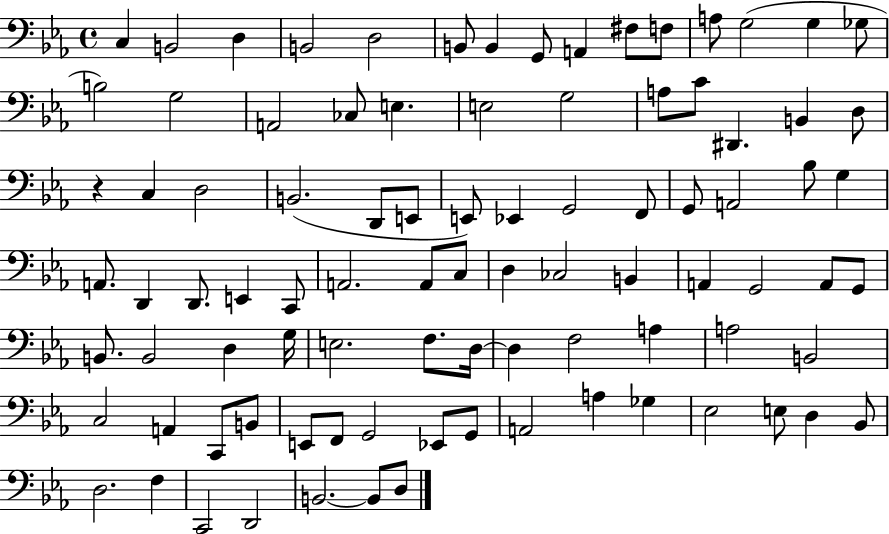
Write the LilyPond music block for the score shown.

{
  \clef bass
  \time 4/4
  \defaultTimeSignature
  \key ees \major
  c4 b,2 d4 | b,2 d2 | b,8 b,4 g,8 a,4 fis8 f8 | a8 g2( g4 ges8 | \break b2) g2 | a,2 ces8 e4. | e2 g2 | a8 c'8 dis,4. b,4 d8 | \break r4 c4 d2 | b,2.( d,8 e,8 | e,8) ees,4 g,2 f,8 | g,8 a,2 bes8 g4 | \break a,8. d,4 d,8. e,4 c,8 | a,2. a,8 c8 | d4 ces2 b,4 | a,4 g,2 a,8 g,8 | \break b,8. b,2 d4 g16 | e2. f8. d16~ | d4 f2 a4 | a2 b,2 | \break c2 a,4 c,8 b,8 | e,8 f,8 g,2 ees,8 g,8 | a,2 a4 ges4 | ees2 e8 d4 bes,8 | \break d2. f4 | c,2 d,2 | b,2.~ b,8 d8 | \bar "|."
}